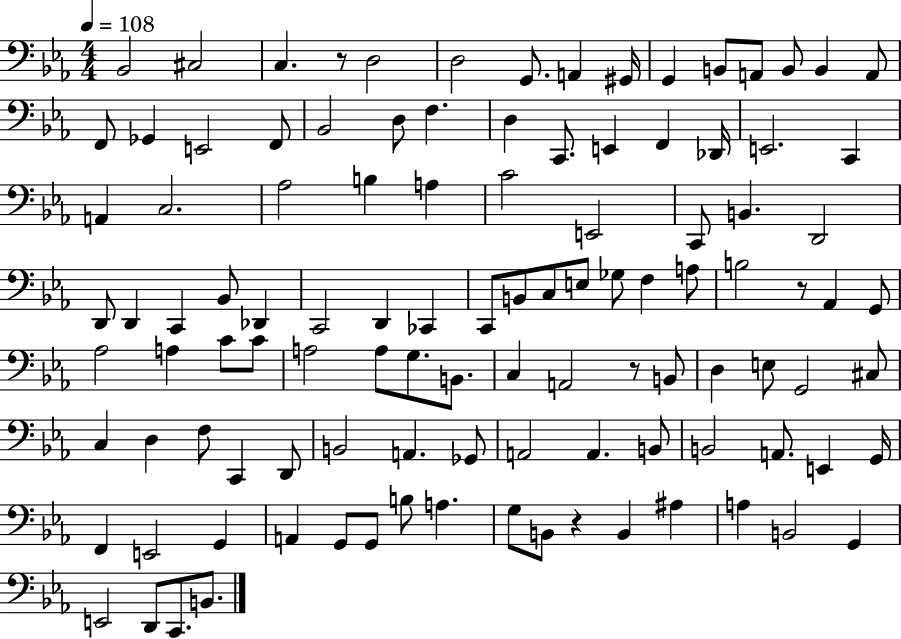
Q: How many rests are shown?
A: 4